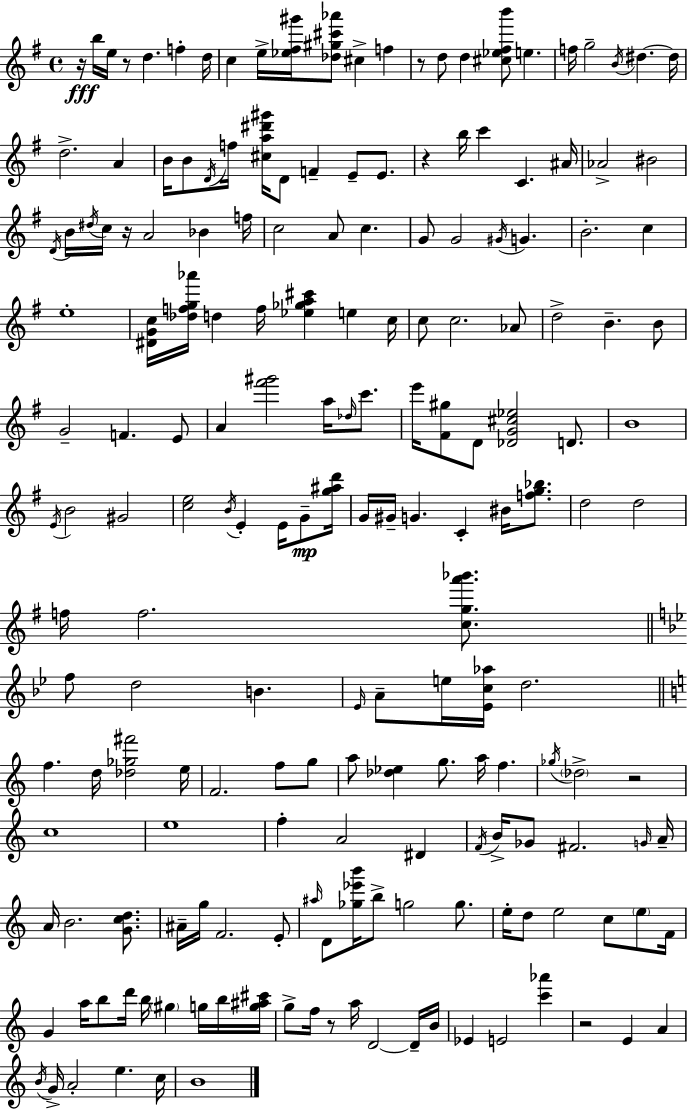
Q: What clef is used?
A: treble